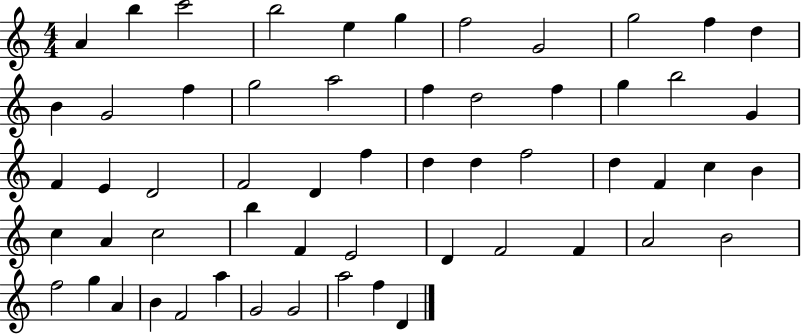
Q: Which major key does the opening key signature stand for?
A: C major